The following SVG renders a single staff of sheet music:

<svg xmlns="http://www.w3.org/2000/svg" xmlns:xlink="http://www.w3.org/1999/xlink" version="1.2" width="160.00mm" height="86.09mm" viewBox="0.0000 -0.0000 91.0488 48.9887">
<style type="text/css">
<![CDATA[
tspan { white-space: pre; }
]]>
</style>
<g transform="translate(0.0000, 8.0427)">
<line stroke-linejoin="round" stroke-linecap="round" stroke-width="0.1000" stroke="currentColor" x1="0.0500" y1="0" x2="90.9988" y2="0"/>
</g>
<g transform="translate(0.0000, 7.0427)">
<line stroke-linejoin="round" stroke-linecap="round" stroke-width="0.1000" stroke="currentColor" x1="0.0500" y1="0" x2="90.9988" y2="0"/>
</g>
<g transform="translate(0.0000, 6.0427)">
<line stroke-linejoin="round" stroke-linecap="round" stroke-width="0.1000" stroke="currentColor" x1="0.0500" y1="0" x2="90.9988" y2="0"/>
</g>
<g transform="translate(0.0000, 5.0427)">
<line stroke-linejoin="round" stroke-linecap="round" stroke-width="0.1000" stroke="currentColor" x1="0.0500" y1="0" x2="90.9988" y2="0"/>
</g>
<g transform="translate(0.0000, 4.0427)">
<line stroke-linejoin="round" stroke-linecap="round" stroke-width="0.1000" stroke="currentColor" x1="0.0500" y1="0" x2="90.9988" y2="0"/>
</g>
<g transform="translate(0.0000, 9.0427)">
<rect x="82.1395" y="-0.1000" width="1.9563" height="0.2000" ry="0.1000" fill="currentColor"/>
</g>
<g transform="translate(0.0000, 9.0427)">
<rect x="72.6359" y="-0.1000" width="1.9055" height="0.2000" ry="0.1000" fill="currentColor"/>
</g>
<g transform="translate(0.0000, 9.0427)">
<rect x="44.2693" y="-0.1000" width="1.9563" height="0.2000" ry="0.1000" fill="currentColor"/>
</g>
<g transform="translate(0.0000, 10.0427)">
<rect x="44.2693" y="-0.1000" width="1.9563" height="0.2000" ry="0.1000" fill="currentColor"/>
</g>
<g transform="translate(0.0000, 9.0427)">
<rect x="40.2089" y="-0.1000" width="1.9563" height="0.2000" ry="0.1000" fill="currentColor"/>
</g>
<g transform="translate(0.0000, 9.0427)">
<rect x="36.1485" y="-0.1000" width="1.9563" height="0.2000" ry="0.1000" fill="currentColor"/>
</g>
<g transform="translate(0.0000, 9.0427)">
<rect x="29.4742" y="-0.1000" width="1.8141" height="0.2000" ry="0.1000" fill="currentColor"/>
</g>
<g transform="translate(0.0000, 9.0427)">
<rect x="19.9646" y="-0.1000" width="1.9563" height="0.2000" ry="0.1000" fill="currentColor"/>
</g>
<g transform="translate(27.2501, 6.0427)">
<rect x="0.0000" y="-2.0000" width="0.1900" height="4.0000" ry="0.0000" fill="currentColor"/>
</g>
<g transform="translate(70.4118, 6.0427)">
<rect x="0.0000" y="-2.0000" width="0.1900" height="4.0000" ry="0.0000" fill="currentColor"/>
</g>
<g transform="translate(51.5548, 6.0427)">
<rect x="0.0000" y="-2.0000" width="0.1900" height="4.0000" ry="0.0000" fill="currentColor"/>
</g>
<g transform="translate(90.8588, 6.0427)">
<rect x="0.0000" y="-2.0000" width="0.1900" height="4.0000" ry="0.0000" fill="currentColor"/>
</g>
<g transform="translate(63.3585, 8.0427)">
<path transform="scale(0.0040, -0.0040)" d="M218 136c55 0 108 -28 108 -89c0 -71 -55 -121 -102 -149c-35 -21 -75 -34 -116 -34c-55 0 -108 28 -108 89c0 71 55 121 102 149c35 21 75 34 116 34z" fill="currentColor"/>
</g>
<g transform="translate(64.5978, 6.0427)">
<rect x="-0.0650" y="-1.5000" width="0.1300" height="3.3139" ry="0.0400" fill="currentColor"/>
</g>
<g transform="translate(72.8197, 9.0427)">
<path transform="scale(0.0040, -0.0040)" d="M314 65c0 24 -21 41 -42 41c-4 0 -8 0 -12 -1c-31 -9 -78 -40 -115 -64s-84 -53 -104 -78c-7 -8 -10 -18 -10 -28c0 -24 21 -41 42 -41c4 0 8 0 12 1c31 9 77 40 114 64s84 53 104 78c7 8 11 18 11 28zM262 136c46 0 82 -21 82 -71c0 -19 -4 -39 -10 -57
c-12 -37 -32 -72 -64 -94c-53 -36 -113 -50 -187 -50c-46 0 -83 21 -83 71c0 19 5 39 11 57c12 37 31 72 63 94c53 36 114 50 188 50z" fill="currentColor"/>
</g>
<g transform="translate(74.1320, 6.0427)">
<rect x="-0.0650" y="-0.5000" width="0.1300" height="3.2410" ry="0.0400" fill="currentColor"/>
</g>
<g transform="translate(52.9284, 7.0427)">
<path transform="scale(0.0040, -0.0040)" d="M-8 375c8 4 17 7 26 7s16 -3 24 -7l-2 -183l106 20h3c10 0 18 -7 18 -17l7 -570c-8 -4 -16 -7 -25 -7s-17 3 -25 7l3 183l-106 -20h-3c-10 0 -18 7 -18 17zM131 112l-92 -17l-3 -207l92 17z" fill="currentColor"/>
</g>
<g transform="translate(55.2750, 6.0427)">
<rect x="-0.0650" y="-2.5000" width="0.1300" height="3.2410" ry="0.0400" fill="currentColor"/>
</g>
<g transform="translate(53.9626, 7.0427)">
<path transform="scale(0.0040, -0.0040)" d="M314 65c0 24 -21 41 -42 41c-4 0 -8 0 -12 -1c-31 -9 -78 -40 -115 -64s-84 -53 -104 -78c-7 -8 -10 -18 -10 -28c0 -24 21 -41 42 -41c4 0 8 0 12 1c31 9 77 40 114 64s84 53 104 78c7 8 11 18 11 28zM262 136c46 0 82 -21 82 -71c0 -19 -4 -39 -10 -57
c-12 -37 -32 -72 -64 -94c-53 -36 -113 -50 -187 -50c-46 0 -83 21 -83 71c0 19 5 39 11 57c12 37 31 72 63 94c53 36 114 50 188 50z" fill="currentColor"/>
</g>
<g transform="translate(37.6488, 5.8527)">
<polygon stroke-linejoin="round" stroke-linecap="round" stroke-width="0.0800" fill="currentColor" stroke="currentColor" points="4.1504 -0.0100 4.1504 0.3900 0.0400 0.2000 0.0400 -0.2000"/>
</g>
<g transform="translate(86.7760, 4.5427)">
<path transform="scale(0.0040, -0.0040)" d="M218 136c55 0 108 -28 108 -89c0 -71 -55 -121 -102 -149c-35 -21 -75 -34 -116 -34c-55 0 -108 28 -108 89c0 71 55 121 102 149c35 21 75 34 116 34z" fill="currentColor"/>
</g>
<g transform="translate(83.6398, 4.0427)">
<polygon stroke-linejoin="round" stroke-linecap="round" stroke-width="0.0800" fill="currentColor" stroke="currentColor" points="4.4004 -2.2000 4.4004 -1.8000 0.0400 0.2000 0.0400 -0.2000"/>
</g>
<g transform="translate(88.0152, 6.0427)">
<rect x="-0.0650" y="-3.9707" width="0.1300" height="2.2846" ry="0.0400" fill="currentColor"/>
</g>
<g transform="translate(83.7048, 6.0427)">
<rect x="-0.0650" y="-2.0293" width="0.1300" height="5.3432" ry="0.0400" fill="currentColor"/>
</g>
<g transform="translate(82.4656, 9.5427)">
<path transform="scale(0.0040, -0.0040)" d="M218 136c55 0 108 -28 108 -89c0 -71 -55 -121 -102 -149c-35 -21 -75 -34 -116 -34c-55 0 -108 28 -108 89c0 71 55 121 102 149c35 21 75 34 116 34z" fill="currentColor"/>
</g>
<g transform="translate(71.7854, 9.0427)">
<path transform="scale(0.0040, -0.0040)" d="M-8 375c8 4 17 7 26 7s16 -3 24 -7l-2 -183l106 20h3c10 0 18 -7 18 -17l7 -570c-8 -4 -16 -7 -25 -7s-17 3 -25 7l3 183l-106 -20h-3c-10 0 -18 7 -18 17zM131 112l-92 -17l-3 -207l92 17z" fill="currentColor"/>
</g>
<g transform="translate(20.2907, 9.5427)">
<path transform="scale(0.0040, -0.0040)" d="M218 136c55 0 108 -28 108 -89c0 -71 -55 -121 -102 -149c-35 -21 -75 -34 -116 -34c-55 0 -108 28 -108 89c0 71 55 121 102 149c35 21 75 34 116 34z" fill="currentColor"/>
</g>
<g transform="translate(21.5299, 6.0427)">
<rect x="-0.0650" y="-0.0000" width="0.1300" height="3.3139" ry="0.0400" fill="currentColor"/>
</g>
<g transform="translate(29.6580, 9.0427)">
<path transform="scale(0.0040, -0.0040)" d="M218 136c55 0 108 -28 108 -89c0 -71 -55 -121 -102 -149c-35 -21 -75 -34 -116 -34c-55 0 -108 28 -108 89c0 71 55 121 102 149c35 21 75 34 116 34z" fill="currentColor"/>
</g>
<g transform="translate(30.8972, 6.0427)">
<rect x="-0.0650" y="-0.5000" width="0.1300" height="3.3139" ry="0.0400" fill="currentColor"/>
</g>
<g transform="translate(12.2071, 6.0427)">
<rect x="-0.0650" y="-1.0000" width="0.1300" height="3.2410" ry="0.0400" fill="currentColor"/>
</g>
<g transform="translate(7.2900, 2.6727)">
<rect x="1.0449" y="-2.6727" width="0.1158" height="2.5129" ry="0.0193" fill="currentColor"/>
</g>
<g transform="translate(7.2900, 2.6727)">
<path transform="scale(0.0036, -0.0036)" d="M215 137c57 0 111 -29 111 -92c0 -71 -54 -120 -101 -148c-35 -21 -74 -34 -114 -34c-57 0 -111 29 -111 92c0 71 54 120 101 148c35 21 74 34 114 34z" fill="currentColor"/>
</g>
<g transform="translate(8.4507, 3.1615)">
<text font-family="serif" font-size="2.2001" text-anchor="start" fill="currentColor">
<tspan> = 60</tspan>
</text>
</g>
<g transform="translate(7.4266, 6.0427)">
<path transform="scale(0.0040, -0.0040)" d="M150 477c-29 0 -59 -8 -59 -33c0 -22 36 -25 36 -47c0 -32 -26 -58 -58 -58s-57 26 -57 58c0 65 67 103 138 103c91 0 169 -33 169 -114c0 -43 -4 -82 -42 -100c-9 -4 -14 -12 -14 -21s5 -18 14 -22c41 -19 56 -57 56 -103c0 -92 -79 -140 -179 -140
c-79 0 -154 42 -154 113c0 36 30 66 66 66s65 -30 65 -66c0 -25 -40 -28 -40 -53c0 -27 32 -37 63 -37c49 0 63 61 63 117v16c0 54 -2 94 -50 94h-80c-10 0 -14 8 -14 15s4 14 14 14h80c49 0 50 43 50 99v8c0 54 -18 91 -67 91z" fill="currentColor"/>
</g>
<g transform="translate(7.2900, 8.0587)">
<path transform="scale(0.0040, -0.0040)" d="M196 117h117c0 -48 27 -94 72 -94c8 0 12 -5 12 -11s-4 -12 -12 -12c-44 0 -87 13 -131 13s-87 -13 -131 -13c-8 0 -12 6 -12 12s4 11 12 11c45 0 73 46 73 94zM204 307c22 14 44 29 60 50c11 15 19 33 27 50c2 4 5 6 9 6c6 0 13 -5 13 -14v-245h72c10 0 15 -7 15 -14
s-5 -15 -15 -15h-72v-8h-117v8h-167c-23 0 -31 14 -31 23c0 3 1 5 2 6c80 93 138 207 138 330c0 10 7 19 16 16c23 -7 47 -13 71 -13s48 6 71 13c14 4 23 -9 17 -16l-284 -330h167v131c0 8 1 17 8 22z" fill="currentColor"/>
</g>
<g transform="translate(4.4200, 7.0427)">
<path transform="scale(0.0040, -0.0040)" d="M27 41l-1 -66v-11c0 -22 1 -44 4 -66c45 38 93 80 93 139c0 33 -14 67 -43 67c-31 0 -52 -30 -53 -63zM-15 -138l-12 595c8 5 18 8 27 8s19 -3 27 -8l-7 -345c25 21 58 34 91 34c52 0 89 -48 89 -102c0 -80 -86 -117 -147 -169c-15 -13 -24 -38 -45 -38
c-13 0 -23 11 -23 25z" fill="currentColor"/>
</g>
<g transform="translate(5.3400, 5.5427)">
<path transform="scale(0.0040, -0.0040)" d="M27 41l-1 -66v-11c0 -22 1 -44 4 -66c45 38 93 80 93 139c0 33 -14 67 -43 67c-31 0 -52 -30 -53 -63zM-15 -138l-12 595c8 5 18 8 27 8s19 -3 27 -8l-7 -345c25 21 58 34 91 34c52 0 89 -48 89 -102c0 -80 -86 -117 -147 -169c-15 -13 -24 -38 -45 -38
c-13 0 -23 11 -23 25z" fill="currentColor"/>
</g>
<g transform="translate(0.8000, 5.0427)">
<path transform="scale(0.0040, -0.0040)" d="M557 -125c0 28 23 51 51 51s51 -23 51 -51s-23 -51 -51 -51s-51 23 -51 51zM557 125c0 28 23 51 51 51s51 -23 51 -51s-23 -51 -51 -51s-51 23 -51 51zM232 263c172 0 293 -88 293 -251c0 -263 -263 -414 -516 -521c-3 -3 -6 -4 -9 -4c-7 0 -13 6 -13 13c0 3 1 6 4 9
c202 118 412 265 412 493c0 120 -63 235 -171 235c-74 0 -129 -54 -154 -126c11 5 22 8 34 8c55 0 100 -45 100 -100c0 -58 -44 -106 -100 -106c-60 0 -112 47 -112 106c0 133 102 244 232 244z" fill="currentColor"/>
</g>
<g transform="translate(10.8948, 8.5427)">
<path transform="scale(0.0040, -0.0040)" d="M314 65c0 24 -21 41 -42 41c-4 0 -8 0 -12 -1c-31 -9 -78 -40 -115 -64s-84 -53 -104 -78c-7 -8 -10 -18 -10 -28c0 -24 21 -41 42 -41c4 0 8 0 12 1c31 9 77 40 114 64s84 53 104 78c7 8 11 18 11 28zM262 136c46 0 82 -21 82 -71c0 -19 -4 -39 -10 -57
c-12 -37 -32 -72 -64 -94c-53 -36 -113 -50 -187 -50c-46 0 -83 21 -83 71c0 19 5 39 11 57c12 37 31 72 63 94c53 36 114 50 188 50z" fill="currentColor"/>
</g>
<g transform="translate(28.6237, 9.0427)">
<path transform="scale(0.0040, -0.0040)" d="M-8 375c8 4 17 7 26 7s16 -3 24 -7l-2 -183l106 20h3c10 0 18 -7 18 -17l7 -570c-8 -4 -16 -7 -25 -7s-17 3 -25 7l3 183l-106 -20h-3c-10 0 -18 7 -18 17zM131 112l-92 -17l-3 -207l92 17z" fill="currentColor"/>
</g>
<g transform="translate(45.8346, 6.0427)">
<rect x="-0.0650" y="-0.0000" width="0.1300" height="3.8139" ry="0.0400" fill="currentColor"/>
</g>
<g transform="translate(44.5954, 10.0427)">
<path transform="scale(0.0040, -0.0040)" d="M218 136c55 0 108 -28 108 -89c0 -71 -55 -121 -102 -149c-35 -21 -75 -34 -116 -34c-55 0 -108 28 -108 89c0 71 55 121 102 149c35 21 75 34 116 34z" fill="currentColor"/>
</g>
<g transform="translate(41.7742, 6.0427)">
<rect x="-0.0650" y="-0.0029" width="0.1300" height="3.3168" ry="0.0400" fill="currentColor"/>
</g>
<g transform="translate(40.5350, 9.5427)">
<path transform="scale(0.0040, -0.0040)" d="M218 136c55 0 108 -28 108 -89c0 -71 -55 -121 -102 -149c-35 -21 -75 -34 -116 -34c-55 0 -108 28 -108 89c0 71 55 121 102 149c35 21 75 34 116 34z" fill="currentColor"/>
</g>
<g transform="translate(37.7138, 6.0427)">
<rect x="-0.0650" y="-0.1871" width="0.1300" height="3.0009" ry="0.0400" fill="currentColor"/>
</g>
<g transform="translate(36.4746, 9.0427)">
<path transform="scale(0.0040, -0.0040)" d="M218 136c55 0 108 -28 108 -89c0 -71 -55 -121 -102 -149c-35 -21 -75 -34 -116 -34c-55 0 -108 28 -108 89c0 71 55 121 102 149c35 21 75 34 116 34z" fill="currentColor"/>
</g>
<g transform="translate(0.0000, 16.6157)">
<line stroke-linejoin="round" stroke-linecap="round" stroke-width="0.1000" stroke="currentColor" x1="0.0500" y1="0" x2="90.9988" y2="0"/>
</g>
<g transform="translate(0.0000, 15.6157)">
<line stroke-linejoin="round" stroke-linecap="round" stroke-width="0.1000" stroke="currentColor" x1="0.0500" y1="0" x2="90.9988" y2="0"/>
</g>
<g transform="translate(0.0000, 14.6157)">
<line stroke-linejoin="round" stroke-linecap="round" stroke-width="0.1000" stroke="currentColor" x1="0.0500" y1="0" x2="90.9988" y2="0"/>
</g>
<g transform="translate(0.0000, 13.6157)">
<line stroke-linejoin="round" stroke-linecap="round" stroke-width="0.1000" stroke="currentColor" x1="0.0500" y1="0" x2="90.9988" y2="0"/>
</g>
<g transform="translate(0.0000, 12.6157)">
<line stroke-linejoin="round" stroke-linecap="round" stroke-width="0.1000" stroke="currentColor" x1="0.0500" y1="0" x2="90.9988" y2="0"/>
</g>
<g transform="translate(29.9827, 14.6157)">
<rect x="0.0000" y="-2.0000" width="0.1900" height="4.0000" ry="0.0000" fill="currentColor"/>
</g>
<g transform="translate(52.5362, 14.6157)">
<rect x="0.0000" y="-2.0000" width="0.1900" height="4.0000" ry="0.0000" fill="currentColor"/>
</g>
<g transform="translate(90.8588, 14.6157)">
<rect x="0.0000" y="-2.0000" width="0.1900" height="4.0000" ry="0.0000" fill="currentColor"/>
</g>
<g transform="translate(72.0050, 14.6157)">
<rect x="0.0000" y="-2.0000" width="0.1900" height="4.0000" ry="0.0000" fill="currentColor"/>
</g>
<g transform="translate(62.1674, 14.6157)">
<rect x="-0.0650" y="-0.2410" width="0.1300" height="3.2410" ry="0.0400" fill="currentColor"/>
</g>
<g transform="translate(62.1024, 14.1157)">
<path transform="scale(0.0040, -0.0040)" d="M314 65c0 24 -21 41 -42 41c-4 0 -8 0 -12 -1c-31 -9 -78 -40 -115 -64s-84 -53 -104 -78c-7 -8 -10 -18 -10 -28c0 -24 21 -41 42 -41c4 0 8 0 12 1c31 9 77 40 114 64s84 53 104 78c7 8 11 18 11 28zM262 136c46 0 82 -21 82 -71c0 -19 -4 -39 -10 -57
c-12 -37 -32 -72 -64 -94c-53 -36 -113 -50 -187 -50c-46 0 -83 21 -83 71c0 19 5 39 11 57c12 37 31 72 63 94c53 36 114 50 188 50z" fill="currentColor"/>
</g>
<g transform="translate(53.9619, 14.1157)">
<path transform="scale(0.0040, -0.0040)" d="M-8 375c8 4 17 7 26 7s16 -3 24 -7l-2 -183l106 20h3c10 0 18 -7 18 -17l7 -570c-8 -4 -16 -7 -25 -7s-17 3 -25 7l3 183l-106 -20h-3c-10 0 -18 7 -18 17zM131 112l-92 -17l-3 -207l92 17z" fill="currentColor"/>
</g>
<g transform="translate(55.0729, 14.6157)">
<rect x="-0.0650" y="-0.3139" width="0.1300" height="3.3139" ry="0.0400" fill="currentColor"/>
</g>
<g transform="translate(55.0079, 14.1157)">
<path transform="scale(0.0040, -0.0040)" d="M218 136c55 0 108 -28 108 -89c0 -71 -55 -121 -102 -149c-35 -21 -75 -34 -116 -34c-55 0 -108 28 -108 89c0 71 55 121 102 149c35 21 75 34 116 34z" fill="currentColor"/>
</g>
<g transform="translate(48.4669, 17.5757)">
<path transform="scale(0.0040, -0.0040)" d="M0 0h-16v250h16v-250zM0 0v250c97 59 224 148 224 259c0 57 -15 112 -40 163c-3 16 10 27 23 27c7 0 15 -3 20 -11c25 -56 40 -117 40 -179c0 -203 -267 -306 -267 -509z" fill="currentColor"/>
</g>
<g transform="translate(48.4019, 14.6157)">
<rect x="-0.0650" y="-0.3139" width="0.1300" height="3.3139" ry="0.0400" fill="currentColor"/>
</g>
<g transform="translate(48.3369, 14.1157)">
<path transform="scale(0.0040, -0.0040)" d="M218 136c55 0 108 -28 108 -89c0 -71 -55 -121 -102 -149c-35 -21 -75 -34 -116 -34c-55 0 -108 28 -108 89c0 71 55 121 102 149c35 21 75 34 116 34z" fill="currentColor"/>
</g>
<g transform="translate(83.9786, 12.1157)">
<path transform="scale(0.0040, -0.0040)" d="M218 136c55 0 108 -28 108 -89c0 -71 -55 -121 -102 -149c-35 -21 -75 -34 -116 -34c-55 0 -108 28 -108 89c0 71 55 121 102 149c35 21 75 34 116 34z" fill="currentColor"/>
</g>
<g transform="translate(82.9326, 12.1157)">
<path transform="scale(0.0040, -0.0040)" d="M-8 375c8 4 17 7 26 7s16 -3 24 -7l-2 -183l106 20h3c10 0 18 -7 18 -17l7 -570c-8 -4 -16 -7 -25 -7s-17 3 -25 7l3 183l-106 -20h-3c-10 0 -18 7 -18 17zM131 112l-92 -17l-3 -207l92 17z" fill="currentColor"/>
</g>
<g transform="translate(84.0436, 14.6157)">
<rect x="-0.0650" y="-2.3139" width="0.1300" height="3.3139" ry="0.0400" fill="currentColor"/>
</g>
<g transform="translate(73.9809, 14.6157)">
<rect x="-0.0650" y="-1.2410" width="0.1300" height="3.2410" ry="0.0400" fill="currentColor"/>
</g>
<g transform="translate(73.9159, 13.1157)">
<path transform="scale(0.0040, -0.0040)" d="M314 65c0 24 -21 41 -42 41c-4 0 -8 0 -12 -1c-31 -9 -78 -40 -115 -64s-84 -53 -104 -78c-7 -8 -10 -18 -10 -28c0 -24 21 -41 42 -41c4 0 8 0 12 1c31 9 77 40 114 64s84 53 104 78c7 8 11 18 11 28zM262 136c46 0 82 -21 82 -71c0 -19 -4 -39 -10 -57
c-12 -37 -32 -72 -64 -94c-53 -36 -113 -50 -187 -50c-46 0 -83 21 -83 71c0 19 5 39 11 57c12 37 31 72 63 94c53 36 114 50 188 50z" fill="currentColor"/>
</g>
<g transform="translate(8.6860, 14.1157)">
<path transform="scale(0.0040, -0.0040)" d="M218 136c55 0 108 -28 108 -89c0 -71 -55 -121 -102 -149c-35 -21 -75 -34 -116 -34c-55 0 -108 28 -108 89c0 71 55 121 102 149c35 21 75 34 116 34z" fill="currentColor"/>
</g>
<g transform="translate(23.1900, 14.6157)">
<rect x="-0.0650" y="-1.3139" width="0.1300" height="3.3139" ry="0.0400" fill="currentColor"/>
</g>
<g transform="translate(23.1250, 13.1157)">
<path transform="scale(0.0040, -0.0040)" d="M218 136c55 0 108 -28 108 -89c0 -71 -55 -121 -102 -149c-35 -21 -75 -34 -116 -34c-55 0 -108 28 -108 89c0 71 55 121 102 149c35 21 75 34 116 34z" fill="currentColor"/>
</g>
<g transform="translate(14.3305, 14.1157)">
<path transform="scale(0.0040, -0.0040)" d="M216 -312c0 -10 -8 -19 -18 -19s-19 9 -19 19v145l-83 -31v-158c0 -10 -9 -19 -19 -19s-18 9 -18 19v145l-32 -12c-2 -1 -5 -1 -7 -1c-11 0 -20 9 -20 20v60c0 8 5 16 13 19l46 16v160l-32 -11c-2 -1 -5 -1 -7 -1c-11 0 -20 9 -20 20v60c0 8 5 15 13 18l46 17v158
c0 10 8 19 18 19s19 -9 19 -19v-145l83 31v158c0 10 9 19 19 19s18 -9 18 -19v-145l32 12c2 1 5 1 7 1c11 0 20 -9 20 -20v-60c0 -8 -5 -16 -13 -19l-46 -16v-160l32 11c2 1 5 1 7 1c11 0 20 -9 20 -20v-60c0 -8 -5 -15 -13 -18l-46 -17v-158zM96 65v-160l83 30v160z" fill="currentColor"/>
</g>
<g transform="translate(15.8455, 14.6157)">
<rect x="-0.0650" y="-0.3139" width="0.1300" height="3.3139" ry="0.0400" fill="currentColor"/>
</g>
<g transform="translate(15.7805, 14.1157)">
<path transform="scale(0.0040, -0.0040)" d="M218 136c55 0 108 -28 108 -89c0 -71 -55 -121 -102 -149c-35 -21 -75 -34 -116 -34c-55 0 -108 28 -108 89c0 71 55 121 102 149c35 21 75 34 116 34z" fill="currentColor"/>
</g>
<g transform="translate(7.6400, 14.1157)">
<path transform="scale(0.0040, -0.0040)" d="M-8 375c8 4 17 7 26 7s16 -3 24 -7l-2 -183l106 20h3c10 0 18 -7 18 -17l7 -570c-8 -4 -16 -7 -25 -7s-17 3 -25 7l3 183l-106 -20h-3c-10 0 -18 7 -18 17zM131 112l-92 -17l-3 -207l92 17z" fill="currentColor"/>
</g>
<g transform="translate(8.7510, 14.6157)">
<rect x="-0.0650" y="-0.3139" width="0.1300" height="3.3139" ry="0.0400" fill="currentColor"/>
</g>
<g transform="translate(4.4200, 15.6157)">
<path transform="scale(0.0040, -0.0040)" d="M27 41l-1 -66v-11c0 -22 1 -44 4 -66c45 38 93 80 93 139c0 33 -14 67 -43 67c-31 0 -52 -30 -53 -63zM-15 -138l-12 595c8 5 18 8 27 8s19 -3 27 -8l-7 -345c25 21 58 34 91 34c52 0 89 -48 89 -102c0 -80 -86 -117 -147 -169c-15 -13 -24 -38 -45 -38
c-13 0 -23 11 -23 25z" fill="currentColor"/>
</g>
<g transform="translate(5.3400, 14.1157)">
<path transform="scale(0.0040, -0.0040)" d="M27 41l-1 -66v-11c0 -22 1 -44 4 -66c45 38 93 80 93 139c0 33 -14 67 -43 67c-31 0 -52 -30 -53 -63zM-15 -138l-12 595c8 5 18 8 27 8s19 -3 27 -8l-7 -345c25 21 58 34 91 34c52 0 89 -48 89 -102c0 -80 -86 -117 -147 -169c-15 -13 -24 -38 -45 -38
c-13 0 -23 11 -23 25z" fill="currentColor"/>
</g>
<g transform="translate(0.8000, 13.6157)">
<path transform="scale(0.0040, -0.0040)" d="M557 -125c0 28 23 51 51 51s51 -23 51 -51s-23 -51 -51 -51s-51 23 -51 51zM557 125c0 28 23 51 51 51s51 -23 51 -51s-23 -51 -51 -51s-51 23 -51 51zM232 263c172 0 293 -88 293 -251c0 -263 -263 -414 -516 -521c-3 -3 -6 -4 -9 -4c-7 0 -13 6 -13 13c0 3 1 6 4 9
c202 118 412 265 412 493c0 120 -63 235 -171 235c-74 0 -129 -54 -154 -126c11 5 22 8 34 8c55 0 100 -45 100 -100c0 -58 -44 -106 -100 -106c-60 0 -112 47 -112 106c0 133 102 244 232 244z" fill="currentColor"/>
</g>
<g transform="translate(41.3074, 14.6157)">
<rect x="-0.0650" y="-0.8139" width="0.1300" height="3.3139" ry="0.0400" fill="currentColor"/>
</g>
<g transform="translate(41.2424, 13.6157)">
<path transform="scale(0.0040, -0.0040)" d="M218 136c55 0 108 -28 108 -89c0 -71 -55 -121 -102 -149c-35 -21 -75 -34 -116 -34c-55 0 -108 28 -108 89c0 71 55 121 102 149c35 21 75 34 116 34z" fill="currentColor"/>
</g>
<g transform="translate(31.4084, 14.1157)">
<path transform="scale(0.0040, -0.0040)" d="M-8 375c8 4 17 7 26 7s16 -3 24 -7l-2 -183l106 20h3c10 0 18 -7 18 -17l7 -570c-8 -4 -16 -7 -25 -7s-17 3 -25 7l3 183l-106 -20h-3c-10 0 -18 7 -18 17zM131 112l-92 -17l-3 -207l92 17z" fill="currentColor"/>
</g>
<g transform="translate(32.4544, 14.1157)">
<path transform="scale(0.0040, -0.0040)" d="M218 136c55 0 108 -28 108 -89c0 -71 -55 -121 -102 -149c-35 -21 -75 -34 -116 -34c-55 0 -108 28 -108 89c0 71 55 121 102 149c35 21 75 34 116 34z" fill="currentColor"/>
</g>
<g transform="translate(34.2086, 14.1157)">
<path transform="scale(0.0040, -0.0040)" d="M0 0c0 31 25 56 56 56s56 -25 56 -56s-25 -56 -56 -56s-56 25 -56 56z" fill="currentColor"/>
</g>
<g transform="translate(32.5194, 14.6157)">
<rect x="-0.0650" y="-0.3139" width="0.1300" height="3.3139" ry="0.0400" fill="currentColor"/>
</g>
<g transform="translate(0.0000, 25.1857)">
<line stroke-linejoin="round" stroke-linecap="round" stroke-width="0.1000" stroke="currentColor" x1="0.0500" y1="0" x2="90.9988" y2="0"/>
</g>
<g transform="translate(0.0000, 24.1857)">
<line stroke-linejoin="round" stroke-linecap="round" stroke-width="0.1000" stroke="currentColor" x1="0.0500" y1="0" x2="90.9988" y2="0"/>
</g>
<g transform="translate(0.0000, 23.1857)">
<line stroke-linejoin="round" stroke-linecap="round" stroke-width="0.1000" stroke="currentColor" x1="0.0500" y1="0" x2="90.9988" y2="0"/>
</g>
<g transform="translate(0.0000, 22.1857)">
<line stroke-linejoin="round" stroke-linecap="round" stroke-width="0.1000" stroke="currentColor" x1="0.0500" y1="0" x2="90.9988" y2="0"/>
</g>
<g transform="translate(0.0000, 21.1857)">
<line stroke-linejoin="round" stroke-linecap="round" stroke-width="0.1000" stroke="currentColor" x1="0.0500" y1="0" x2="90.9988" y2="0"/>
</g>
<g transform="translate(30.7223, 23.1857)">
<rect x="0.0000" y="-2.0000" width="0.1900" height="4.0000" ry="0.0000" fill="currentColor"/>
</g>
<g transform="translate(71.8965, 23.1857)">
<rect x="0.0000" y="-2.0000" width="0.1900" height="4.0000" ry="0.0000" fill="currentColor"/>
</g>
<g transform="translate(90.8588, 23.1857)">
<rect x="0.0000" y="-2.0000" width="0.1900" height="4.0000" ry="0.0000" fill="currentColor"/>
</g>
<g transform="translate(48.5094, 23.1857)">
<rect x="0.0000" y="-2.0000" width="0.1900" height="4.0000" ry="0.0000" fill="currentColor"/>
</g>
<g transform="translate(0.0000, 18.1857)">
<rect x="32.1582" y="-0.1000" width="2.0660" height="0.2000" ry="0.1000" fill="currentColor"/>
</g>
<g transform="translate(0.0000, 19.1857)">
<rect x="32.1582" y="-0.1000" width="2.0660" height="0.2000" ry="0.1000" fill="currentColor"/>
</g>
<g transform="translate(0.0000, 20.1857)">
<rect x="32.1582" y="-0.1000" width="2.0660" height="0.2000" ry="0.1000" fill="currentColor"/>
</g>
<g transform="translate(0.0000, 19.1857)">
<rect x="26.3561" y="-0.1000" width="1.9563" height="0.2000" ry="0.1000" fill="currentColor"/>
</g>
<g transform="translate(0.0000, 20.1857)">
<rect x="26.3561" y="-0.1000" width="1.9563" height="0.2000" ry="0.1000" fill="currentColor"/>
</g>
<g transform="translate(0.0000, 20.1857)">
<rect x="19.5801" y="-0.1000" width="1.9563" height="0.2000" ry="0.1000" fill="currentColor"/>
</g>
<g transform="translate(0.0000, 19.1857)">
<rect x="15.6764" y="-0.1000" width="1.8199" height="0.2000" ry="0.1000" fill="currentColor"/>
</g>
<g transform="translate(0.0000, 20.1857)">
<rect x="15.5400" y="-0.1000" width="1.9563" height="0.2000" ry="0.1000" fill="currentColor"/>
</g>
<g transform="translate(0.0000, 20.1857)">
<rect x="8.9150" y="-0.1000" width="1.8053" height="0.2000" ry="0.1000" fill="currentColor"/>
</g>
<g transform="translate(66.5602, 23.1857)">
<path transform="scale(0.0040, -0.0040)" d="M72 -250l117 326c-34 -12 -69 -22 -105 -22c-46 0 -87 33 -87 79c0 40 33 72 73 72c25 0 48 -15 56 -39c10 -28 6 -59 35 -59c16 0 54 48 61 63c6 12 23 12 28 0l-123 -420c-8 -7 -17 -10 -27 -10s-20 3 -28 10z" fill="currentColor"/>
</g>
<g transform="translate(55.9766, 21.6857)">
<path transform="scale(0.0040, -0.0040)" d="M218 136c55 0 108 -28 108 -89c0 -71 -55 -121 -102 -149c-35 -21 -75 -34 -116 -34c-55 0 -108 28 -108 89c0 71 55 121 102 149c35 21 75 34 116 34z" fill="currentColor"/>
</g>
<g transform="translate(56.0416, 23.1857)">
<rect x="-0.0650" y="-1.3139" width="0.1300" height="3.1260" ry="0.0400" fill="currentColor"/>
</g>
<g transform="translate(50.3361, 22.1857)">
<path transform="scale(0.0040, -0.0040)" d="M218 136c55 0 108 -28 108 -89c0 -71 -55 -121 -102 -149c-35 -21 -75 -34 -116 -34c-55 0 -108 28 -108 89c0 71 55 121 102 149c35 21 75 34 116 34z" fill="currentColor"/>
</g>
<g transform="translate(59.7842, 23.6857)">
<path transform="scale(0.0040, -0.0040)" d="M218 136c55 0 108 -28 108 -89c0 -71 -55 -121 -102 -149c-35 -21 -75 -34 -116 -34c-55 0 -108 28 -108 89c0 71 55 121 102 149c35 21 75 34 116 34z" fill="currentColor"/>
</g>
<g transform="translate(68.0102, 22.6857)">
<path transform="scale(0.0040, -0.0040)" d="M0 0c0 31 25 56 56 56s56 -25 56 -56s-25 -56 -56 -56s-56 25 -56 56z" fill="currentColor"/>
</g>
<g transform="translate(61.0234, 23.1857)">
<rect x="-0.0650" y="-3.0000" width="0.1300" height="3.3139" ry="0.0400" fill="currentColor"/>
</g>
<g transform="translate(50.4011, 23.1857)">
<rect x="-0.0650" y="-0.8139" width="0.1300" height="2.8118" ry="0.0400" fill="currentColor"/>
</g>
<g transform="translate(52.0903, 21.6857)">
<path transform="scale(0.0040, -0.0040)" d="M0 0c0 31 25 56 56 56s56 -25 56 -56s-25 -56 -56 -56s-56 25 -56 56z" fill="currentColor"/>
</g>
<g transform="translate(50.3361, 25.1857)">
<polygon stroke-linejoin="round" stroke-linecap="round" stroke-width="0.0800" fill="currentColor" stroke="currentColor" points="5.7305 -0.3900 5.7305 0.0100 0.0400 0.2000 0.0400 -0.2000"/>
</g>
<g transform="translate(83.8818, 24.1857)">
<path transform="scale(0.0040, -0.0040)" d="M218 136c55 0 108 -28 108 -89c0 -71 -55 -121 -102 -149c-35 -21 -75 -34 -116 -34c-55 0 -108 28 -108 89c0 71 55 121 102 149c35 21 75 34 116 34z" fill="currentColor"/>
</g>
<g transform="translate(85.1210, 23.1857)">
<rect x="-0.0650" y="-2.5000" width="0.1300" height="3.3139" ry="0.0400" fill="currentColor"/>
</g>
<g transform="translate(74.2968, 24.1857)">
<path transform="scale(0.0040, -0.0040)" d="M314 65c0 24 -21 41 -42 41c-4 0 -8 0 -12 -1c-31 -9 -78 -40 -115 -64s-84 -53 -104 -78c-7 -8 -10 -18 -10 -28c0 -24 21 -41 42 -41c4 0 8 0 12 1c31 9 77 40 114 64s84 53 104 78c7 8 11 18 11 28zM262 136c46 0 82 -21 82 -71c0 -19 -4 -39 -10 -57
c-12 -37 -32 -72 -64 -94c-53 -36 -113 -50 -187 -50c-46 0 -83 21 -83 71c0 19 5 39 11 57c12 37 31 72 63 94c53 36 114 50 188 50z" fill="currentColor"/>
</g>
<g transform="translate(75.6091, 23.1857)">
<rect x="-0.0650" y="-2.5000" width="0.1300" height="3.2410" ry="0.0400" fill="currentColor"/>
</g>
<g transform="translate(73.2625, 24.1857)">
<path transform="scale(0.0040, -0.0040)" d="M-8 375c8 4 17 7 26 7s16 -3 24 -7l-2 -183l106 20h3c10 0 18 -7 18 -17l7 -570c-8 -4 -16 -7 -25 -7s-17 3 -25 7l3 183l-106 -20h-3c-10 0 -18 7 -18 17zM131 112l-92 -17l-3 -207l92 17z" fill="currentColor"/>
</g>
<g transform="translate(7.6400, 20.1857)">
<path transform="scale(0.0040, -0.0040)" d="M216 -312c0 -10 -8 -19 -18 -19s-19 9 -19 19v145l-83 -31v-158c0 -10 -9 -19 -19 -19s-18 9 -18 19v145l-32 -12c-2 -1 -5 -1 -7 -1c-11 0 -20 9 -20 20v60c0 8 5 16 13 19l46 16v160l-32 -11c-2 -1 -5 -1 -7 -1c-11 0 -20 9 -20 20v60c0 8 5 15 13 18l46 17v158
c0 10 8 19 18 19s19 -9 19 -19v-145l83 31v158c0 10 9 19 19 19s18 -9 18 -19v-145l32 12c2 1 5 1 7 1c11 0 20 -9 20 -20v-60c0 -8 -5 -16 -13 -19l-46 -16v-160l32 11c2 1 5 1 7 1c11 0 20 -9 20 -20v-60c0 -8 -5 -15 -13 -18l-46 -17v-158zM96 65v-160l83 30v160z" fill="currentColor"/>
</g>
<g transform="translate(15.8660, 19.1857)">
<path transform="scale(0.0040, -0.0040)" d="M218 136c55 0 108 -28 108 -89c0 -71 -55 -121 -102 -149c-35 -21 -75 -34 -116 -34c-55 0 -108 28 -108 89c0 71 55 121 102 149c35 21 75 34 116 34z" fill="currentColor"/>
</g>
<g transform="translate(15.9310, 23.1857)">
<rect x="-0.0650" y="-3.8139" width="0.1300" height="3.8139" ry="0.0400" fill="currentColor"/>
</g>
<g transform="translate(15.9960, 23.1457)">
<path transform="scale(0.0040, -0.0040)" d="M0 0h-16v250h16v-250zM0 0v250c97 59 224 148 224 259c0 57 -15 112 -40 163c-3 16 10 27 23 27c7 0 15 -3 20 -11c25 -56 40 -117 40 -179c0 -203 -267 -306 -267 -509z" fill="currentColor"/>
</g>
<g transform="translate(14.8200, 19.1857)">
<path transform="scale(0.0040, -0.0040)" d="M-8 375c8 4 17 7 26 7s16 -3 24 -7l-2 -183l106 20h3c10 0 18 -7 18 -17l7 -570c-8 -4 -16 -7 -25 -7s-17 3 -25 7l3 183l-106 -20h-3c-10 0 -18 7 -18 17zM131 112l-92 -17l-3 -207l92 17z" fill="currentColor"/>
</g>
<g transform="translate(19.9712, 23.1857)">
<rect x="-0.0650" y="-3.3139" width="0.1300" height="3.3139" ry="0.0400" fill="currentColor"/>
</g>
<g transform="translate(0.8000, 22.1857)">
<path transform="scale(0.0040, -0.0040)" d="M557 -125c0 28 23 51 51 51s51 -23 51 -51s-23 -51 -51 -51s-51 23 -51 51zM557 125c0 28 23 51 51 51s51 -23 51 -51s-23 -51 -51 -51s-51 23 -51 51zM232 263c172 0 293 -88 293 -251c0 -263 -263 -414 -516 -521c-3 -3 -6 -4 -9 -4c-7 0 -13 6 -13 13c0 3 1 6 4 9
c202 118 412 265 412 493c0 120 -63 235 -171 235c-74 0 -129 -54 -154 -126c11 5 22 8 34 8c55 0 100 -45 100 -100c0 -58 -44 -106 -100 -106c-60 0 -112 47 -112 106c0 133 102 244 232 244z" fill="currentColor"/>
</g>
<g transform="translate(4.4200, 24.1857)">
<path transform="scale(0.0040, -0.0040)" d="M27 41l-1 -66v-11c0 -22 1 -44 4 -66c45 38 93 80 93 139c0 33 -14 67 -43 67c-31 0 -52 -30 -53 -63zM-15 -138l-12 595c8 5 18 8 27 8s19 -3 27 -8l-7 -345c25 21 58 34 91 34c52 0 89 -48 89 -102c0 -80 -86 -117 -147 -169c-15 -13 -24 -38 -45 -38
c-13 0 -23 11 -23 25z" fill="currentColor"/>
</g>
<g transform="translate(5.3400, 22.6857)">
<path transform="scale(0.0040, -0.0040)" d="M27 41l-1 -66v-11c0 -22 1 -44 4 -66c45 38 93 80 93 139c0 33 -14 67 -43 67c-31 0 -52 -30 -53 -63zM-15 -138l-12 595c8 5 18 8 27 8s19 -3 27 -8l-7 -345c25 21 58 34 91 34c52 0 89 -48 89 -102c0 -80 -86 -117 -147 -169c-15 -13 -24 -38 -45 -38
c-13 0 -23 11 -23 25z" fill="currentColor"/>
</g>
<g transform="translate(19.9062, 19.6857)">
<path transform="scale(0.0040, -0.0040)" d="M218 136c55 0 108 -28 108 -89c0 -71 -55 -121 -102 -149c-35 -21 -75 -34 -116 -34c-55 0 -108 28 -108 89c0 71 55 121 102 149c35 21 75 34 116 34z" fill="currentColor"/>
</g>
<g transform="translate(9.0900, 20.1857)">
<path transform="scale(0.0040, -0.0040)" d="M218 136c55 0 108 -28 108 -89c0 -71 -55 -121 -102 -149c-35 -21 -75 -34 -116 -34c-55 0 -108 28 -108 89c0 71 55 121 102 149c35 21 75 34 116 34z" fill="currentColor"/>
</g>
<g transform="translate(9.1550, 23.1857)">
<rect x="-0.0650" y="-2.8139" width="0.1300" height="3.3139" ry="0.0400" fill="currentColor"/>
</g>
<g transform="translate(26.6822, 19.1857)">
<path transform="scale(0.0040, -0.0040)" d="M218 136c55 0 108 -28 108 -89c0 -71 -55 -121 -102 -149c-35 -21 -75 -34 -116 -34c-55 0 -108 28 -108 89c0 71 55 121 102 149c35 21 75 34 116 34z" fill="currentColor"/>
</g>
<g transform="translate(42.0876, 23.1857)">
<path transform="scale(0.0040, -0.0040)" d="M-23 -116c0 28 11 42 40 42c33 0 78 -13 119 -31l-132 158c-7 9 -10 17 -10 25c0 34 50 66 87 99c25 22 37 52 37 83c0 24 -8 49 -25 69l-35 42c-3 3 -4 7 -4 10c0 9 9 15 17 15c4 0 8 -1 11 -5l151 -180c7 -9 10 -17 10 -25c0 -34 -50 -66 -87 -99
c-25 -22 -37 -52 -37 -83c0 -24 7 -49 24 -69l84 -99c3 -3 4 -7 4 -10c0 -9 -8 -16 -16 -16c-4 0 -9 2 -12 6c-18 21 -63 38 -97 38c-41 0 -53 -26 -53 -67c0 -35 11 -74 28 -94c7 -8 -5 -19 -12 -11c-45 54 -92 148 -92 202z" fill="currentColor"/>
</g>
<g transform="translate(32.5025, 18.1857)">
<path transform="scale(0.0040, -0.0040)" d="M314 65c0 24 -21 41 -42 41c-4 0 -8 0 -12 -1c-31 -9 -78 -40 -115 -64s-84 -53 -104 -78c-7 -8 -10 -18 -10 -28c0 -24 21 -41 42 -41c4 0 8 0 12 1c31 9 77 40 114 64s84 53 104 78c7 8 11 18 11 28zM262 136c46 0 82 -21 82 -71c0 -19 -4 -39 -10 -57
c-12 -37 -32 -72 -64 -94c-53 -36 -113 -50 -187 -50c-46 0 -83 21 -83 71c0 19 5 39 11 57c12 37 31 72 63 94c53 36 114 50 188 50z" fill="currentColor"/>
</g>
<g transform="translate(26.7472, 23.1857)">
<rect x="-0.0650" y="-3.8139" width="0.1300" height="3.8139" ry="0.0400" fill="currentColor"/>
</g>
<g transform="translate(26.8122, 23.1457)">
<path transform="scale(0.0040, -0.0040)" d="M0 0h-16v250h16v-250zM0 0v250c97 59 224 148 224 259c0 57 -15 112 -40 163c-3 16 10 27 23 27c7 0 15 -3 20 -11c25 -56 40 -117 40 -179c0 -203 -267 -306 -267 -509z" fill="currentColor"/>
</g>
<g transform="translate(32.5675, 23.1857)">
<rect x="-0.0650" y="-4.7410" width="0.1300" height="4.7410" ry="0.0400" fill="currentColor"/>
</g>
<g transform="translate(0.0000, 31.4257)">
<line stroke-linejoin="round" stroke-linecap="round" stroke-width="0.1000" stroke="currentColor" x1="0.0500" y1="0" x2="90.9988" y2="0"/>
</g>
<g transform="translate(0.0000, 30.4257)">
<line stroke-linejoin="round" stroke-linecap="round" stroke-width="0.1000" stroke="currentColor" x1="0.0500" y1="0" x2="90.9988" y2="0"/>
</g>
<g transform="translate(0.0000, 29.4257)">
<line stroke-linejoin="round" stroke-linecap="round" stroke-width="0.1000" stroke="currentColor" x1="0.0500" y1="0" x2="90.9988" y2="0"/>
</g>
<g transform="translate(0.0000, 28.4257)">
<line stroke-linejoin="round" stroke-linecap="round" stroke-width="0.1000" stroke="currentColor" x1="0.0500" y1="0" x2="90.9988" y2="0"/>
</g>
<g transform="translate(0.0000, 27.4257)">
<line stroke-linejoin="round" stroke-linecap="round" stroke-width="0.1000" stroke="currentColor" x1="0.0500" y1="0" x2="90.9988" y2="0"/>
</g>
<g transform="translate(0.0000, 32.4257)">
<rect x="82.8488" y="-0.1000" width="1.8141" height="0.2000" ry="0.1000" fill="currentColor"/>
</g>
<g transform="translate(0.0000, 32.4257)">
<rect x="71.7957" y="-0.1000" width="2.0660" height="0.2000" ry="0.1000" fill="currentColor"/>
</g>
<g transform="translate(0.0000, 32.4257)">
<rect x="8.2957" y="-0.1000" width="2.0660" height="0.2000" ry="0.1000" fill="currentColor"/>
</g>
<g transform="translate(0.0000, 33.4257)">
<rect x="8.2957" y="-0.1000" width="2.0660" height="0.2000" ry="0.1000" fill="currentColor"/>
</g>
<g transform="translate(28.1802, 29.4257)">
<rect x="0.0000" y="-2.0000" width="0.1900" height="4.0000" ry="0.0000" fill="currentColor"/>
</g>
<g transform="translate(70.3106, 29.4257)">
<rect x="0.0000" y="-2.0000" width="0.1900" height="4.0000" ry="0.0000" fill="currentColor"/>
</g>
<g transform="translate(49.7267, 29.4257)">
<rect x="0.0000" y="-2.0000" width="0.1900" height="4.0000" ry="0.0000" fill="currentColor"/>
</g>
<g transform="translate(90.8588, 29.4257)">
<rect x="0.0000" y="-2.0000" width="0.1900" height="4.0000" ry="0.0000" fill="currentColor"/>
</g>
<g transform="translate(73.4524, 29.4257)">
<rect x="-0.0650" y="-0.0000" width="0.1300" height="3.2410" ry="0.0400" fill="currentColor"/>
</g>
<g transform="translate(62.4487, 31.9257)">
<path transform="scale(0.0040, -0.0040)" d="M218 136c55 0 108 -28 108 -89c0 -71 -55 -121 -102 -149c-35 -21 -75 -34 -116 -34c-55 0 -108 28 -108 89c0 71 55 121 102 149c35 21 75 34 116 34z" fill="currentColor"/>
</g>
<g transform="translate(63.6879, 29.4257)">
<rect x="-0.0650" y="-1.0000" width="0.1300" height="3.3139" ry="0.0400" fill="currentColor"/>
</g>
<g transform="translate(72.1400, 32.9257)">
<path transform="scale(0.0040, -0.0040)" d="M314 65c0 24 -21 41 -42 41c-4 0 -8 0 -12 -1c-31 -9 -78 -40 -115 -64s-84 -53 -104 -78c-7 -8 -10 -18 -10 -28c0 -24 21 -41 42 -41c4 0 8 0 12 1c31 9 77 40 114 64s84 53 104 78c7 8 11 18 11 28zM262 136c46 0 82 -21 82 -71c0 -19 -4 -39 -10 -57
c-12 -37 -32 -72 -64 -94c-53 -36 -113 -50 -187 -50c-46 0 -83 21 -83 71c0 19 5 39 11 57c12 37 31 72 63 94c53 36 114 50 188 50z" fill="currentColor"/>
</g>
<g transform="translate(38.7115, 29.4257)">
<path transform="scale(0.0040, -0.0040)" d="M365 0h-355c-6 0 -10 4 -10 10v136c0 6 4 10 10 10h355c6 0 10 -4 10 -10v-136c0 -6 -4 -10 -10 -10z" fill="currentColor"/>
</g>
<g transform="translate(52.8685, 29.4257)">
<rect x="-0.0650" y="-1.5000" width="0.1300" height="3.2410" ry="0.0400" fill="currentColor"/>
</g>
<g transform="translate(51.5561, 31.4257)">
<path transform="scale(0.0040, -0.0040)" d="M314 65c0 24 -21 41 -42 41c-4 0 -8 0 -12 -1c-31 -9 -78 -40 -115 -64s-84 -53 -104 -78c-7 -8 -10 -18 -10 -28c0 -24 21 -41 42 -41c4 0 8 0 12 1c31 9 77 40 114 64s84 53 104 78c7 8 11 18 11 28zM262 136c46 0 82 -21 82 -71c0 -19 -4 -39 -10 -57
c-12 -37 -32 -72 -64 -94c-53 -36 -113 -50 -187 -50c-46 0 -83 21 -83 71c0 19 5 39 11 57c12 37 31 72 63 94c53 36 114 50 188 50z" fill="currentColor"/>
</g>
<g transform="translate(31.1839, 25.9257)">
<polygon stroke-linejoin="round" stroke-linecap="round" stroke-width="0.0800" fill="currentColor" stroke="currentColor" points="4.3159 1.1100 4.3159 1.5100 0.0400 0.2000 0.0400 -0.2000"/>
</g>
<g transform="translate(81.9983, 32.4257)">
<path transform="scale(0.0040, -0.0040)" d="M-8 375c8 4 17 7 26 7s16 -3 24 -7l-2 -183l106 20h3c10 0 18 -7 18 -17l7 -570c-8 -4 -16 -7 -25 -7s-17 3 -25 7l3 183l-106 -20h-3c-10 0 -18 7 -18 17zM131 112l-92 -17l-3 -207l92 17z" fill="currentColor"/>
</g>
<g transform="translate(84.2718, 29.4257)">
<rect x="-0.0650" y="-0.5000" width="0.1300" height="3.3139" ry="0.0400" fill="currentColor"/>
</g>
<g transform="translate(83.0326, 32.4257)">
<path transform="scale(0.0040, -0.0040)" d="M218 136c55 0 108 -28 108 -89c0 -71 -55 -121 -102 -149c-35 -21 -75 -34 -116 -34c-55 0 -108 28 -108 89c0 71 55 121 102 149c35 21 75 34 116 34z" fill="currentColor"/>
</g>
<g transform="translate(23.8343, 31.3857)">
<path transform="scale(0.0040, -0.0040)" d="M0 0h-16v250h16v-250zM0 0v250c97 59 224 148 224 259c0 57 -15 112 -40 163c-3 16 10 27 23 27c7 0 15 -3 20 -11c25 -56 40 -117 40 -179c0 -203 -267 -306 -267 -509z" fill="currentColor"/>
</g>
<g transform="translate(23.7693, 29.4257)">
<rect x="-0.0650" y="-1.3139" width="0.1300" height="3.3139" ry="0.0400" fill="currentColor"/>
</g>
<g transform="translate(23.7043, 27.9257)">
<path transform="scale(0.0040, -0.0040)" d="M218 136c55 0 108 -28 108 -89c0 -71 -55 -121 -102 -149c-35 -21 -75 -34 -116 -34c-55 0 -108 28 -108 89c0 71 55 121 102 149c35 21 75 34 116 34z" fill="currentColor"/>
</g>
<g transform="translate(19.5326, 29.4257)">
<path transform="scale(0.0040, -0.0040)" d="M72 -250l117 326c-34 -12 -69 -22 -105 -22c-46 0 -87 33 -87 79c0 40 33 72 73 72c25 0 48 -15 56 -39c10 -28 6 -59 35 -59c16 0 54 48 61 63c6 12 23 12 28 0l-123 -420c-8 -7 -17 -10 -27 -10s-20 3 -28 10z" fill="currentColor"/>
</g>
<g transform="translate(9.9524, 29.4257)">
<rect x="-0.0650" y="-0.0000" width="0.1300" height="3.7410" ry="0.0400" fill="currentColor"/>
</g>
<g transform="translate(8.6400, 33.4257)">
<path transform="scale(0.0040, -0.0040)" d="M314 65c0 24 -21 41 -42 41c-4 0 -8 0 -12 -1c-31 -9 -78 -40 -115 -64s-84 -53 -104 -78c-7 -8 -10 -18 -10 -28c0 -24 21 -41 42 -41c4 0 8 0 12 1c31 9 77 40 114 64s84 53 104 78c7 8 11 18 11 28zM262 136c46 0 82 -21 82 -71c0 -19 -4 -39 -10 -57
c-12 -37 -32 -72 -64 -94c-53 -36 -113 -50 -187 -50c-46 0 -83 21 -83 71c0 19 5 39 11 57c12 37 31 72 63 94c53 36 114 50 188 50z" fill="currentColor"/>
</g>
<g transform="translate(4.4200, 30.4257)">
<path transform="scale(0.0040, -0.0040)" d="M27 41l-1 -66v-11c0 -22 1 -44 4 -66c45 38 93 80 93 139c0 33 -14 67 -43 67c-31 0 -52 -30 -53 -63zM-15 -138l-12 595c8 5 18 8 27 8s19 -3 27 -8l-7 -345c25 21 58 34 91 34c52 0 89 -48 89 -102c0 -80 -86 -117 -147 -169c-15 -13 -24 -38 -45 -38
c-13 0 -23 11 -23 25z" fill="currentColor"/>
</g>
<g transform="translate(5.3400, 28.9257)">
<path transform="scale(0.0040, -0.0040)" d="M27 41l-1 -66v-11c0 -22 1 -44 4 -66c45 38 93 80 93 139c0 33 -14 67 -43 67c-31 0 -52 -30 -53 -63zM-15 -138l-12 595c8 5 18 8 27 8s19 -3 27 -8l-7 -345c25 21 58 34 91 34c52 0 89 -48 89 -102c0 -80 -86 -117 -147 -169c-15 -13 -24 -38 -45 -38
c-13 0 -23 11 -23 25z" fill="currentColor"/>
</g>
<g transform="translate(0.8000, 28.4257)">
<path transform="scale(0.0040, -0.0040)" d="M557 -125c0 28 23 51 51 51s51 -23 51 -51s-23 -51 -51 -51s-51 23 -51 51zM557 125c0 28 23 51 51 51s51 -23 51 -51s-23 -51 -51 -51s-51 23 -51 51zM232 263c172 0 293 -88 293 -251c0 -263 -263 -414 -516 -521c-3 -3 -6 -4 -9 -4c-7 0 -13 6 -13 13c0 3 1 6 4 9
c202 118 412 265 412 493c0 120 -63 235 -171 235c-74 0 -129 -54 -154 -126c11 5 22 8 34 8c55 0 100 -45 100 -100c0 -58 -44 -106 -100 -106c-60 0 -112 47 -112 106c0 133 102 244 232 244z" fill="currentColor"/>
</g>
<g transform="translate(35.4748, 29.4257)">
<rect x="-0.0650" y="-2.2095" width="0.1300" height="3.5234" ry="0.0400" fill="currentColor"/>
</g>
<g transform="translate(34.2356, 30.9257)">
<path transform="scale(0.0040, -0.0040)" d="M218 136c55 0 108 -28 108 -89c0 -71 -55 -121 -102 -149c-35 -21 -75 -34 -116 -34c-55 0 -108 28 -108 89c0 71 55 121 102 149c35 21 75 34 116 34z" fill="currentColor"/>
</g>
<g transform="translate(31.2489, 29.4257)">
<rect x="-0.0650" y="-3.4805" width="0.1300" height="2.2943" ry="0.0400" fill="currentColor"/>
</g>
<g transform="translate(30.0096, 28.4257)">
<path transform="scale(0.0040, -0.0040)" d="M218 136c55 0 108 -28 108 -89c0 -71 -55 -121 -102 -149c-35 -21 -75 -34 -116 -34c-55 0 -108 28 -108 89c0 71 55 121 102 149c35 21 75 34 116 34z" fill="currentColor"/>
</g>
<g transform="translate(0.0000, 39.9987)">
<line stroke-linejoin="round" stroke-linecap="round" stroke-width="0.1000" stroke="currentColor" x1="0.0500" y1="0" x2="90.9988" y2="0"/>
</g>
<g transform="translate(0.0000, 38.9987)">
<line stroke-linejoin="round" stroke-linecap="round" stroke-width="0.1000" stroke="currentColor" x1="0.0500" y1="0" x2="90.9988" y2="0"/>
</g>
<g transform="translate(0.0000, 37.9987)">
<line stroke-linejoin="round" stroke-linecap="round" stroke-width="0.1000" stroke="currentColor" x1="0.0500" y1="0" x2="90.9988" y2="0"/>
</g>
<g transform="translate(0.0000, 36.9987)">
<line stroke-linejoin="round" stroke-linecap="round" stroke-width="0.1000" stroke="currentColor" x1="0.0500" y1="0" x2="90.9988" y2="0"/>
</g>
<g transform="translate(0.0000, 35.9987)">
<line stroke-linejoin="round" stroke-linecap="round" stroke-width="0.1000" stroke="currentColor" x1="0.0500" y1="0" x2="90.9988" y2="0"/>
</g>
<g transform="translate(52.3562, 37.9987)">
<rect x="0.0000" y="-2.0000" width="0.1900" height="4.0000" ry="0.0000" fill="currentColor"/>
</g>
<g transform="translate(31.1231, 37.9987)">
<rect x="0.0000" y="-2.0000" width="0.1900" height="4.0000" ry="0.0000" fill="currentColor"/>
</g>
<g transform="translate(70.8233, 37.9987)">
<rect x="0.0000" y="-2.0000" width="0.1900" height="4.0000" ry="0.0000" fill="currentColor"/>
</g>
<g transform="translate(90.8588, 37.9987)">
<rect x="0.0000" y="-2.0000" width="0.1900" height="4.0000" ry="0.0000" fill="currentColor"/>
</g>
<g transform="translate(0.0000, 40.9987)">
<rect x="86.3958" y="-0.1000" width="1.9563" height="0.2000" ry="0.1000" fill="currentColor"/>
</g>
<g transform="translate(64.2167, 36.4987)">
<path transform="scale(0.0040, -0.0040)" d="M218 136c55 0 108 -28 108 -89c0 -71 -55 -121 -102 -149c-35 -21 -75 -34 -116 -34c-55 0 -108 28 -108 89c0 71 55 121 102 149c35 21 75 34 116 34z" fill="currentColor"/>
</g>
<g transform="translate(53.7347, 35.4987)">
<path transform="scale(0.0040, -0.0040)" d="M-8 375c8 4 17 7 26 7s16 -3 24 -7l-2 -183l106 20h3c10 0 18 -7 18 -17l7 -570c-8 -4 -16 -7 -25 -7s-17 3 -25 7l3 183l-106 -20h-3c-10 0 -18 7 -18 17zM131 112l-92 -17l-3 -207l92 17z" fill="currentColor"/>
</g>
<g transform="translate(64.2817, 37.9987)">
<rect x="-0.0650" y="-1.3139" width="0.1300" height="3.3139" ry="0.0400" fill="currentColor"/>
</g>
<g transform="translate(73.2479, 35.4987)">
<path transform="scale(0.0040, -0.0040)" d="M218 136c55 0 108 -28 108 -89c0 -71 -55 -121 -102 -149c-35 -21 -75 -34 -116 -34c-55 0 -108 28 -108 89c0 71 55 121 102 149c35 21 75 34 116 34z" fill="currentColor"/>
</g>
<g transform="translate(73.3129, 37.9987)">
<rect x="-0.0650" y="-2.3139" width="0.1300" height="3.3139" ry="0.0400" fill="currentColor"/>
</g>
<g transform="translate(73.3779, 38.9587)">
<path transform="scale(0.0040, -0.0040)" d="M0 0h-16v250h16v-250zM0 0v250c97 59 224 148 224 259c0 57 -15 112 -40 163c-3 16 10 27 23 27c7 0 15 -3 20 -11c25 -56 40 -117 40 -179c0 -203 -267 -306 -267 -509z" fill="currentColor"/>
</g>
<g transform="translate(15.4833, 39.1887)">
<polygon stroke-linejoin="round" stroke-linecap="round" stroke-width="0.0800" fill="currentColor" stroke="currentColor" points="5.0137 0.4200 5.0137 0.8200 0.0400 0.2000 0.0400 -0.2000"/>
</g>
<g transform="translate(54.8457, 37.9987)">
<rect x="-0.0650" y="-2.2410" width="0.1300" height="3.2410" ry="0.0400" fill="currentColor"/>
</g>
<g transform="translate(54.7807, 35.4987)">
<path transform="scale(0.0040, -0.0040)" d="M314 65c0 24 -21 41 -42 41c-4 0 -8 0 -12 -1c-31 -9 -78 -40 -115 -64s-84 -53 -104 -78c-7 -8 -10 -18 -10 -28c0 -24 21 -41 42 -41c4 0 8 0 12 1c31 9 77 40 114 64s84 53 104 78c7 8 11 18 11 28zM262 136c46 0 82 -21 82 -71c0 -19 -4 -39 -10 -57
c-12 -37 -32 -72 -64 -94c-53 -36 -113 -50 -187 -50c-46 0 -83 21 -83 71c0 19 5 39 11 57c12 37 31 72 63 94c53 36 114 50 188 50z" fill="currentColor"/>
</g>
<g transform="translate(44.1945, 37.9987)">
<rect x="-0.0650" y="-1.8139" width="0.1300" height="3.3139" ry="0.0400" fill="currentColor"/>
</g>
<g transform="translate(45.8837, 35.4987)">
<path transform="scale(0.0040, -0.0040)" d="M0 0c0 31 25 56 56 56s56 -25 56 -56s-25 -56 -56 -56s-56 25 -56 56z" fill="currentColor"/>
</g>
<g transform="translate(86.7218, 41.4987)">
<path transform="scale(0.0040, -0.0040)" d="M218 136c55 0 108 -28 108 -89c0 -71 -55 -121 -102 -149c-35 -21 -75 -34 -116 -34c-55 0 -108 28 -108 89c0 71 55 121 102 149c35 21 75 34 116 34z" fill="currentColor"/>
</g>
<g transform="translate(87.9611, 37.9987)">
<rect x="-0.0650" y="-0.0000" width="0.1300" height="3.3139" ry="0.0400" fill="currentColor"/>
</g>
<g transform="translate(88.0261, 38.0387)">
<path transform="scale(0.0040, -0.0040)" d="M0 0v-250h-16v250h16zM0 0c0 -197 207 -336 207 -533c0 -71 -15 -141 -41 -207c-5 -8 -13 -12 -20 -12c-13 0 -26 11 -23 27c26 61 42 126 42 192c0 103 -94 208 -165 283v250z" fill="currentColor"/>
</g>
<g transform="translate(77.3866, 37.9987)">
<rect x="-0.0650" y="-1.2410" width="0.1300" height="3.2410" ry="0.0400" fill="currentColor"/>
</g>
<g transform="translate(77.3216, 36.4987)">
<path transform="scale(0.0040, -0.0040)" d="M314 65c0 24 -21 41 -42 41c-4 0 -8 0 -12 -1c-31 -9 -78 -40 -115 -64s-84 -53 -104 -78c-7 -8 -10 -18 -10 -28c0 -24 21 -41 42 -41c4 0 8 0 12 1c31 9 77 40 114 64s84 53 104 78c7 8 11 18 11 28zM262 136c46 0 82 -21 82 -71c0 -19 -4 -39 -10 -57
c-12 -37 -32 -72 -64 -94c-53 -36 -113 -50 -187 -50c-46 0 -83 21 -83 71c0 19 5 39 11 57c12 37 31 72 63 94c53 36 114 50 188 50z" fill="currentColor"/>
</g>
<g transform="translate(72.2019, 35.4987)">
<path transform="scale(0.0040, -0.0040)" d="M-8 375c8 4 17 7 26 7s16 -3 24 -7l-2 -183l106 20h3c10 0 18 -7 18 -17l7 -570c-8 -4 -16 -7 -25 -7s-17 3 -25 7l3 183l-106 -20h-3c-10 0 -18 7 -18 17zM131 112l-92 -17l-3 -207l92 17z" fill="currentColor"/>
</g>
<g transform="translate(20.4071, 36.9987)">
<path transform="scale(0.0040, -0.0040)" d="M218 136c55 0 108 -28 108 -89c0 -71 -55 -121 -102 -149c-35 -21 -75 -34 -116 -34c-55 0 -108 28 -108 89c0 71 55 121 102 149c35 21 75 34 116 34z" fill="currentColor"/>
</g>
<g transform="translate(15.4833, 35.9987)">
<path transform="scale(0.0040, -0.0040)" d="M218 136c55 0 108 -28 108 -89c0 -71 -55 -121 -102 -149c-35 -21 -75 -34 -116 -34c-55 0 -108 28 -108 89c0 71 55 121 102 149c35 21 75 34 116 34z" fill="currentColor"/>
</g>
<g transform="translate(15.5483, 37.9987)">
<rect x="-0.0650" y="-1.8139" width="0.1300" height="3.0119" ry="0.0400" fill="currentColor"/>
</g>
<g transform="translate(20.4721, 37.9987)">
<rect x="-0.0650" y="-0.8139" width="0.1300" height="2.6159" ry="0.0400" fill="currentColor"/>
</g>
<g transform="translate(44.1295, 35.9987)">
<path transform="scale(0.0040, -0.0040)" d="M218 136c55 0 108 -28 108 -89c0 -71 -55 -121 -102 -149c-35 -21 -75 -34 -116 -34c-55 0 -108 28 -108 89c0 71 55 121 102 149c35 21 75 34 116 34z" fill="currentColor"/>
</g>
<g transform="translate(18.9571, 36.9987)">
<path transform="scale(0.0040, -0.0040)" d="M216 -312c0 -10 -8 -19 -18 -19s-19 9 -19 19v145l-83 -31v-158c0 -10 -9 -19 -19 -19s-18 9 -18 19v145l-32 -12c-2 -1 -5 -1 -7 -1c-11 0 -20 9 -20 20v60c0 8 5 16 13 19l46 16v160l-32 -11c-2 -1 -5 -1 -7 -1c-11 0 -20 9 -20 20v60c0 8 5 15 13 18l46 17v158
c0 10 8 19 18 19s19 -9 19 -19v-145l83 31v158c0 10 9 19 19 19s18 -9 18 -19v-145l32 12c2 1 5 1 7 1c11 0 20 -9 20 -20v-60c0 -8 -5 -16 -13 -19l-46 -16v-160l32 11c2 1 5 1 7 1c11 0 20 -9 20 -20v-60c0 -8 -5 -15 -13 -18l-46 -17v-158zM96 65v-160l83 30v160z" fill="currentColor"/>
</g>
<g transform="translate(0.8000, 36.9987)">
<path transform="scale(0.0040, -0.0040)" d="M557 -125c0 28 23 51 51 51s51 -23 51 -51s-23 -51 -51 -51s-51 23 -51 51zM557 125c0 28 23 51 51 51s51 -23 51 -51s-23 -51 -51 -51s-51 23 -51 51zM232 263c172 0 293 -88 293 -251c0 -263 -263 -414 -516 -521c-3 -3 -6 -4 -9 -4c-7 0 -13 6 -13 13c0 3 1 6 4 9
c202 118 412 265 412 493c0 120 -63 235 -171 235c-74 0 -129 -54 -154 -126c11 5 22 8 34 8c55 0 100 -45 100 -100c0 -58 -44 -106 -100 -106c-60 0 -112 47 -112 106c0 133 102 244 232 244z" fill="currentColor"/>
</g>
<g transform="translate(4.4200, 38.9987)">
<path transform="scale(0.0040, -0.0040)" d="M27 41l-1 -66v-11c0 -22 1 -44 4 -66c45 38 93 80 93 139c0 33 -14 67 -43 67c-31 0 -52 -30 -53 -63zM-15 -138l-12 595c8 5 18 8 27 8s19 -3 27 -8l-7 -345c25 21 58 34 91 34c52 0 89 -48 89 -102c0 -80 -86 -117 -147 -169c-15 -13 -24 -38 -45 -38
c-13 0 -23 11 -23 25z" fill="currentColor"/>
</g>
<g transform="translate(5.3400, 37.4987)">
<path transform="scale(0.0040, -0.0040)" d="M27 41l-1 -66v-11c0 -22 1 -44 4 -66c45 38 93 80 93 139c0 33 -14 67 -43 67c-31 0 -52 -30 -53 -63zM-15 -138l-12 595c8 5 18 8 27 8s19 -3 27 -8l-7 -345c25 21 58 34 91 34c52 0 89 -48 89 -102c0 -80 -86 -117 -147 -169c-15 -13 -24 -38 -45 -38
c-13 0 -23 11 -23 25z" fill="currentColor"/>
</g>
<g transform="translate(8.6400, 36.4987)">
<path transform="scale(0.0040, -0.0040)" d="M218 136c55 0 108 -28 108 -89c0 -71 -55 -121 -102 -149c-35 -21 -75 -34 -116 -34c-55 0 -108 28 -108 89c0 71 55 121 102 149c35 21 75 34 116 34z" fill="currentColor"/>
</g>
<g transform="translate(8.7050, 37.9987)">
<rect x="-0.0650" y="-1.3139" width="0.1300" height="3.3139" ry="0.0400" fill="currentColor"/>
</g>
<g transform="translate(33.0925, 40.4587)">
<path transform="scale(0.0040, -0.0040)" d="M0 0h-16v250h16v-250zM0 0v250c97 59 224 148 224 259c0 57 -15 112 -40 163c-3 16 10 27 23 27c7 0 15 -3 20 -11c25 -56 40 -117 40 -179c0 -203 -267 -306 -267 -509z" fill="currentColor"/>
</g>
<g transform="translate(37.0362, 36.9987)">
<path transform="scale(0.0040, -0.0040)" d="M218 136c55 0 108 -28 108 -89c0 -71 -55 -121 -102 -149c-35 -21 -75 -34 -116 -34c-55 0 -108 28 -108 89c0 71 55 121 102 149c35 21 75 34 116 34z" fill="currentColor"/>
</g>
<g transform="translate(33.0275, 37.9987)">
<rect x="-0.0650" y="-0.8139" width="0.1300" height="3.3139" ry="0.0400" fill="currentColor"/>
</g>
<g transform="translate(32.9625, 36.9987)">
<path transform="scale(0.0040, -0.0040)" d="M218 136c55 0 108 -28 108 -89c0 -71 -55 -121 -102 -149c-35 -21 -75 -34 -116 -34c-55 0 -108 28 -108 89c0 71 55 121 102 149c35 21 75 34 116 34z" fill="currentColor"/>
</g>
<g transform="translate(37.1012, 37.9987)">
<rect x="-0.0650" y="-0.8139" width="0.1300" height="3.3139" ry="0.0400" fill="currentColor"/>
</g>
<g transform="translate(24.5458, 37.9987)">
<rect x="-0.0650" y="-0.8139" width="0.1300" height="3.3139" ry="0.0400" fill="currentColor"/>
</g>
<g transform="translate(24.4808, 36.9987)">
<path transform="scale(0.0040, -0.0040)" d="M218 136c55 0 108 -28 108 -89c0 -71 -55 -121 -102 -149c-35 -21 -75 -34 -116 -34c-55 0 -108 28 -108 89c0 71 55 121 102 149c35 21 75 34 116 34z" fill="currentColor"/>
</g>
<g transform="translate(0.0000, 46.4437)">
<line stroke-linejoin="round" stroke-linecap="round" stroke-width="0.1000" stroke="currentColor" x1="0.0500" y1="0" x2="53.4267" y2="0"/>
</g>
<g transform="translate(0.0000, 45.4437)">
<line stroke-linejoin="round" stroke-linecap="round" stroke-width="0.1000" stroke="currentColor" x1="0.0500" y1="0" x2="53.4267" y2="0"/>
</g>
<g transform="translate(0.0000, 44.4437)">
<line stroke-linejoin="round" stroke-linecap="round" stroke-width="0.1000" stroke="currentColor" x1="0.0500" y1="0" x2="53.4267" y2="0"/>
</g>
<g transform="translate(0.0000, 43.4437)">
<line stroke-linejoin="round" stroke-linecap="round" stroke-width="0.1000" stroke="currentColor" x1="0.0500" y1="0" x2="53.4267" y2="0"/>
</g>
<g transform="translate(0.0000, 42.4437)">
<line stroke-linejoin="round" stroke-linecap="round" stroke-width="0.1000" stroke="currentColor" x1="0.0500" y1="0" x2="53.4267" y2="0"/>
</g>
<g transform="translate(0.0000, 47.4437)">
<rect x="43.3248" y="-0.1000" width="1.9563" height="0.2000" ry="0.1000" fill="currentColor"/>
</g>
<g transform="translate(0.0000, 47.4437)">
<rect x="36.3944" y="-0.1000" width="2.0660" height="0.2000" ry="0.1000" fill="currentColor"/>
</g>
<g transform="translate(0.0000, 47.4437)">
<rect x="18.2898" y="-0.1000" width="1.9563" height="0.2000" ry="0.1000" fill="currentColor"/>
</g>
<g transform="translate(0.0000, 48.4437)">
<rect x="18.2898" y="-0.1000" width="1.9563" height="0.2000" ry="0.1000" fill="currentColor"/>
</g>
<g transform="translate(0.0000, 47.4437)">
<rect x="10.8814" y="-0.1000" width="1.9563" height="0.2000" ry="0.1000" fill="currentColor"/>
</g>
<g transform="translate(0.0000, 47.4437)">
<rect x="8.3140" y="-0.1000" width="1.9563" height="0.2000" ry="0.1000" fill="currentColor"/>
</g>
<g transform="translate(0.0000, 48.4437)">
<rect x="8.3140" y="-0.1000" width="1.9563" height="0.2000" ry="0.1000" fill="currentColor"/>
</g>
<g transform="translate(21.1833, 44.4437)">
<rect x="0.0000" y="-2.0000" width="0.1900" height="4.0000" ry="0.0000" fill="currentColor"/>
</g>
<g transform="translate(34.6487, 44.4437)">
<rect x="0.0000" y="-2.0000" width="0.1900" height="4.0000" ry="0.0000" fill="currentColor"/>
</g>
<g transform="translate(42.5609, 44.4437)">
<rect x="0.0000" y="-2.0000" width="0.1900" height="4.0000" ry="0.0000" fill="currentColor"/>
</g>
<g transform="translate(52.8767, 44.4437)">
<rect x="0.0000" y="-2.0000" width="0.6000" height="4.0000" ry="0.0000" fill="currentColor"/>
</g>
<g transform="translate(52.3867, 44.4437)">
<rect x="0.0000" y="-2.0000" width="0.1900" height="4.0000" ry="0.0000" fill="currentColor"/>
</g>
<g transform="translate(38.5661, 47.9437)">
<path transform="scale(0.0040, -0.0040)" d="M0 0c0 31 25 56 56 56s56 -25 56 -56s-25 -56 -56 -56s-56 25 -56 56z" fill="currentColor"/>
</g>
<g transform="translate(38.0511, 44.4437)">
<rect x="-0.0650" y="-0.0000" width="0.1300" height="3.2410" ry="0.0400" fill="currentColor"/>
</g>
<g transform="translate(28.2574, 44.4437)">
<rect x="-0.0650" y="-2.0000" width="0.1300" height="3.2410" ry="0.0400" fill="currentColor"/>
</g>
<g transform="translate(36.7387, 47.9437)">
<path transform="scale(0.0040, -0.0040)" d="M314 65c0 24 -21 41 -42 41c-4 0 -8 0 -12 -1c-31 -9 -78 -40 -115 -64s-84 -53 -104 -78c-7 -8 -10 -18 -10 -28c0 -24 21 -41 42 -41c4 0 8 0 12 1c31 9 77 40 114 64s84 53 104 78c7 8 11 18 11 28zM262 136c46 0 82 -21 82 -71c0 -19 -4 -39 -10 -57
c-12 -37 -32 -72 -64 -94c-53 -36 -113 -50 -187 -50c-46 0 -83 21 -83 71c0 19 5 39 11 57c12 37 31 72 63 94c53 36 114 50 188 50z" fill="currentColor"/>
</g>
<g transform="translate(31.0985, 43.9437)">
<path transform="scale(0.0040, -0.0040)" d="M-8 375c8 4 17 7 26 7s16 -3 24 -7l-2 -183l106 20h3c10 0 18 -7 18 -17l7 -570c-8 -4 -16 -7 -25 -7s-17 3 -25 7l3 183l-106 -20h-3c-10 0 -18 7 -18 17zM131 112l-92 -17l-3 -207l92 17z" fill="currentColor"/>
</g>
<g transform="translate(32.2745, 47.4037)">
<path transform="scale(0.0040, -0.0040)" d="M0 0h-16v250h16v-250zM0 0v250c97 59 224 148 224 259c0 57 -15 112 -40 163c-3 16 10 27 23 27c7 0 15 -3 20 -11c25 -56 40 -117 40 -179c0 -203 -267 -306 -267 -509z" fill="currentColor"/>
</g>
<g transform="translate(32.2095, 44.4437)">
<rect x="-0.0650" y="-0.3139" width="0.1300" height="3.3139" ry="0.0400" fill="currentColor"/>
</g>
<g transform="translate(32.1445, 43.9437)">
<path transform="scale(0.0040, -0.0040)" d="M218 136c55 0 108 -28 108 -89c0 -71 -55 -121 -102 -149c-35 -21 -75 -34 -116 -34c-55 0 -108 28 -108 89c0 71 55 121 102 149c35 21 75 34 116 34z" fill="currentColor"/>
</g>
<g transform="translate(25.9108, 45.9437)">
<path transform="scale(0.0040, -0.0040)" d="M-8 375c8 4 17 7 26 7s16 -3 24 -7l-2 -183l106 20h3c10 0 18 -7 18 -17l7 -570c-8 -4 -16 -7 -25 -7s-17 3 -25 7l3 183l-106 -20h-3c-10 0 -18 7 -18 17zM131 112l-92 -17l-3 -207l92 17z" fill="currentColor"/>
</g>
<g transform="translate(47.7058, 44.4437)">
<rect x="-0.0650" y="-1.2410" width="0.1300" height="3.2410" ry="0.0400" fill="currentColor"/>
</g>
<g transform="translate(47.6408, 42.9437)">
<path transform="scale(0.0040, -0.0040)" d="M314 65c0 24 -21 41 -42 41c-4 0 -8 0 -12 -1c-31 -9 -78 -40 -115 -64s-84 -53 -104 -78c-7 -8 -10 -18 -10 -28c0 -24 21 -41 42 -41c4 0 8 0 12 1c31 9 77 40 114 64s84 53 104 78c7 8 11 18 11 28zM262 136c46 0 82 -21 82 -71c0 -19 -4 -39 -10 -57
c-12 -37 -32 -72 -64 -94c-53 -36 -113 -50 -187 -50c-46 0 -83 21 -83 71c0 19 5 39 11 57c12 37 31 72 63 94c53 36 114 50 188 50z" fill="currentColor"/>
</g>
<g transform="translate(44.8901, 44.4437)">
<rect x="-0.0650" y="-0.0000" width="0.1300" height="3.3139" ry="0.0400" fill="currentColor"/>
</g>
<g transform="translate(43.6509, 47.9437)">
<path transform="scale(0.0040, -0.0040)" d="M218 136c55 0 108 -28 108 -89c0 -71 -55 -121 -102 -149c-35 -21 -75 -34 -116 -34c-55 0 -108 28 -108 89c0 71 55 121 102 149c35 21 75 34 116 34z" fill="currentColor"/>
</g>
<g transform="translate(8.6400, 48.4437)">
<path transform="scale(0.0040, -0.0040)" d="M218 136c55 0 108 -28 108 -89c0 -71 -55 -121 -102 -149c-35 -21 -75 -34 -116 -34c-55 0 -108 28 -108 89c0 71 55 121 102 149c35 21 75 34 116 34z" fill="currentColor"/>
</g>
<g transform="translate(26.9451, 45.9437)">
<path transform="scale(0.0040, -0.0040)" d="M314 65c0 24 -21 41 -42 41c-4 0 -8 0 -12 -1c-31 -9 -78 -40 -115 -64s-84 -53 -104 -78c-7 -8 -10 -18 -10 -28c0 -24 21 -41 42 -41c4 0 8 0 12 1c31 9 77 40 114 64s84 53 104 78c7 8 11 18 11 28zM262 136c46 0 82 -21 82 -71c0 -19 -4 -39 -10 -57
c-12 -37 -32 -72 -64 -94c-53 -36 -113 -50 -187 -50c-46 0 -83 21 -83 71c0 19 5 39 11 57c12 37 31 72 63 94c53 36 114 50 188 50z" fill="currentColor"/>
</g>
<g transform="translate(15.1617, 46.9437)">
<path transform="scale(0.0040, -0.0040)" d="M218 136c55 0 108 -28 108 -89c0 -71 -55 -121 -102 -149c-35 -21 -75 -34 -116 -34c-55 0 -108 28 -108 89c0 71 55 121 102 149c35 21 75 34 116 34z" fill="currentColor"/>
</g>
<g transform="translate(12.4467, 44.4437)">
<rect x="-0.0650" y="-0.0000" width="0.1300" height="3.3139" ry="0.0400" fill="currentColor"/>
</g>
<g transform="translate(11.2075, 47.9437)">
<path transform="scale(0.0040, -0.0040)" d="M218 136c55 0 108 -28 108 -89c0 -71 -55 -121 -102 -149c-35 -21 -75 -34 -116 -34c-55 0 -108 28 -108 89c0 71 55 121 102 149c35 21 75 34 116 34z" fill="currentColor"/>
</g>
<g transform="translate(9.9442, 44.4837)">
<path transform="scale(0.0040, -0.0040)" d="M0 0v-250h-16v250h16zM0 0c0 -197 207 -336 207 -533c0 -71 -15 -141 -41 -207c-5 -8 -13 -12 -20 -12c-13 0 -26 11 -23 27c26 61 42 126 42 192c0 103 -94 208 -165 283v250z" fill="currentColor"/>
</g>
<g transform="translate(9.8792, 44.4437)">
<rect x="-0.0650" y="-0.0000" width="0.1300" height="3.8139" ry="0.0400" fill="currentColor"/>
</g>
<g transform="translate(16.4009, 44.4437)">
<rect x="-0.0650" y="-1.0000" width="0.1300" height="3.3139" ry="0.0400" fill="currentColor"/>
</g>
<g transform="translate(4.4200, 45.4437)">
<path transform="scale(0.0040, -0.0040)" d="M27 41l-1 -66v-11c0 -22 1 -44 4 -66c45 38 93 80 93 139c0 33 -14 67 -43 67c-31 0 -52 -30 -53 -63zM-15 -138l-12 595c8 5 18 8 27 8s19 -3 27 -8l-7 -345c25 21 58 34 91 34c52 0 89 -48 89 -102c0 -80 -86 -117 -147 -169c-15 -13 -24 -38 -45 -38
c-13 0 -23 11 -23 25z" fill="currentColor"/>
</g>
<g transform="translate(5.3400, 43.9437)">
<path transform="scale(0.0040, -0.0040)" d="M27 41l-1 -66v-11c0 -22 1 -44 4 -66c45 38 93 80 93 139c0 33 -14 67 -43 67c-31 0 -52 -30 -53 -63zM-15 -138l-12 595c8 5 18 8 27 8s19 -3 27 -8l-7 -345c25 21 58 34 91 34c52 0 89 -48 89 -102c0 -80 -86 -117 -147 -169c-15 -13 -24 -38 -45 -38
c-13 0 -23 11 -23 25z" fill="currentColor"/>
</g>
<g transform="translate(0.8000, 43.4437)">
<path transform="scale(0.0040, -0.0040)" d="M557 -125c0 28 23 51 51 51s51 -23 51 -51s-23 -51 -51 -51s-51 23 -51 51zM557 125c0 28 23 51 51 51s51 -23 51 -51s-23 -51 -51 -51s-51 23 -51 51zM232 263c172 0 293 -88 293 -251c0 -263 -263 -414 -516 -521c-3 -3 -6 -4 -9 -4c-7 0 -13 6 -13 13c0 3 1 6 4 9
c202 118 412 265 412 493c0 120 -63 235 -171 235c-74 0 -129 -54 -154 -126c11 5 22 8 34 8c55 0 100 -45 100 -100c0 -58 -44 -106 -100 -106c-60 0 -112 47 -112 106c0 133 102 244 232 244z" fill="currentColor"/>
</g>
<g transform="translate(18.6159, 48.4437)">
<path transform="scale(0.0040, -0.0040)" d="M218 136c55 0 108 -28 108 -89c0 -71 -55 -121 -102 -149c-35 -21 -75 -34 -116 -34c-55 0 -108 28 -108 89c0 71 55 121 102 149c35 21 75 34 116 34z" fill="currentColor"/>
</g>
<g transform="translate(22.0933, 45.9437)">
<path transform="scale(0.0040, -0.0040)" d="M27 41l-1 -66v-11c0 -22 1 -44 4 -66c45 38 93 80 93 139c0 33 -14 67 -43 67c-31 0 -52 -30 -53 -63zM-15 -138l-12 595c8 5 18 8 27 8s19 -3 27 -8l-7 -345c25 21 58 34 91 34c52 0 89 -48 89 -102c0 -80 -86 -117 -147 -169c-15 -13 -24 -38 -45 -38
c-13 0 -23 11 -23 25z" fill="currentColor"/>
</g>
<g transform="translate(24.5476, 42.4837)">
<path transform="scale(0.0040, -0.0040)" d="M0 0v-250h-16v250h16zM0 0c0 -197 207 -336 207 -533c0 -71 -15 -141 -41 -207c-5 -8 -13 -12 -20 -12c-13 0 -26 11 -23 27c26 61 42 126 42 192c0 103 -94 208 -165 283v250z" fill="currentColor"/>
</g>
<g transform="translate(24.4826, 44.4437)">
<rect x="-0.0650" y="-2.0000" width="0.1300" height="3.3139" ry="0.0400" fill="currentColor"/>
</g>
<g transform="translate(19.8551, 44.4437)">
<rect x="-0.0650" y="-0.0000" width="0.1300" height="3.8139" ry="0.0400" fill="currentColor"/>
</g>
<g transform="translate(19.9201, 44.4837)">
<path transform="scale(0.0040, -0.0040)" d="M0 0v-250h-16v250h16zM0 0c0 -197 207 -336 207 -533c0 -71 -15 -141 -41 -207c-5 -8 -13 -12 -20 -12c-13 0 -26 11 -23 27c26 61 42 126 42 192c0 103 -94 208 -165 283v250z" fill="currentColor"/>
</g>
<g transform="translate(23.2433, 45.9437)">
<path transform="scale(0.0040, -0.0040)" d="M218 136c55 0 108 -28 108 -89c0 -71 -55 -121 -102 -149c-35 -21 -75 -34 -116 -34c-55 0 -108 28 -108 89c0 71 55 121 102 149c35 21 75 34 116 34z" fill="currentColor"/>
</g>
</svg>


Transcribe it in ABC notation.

X:1
T:
M:3/4
L:1/8
Q:1/4=60
K:Bb clef=bass
F,,4 D,,2 | =E,,2 =E,, D,, C,,2 | =B,,4 G,,2 | =E,,4 D,, G, |
=E,2 ^E,2 G,2 | =E,3 F,2 =E, | =E,2 =E,4 | G,4 =B,2 |
^C2 =E D2 =E | G4 z2 | F,3/2 G, C,2 z3/2 | =B,,4 =B,,2 |
C,,4 z G, | F, A,, z4 | G,,4 F,,2 | D,,4 =E,,2 |
G,2 A, ^F, ^F,2 | F, F,2 A,3 | =B,4 G,2 | =B, G,4 D,, |
C,, D,,2 F,,2 C,, | _A,, =A,,4 =E, | D,,6 | D,,2 G,4 |]